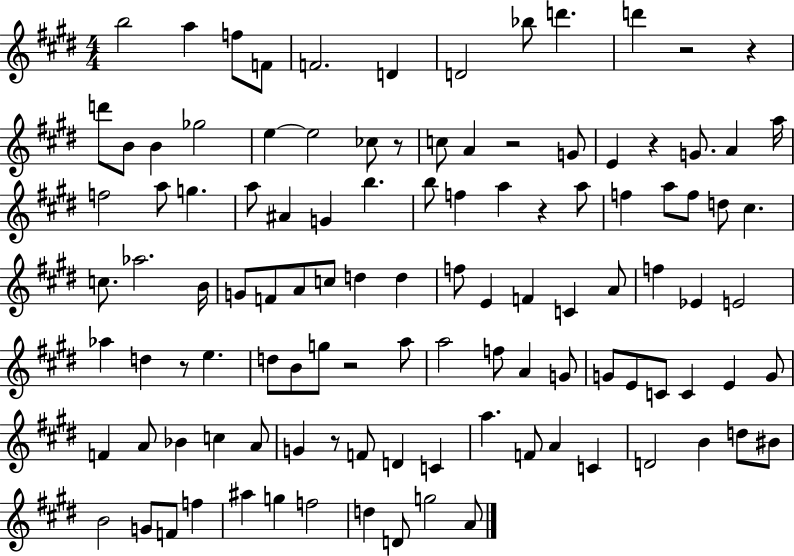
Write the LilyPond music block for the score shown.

{
  \clef treble
  \numericTimeSignature
  \time 4/4
  \key e \major
  b''2 a''4 f''8 f'8 | f'2. d'4 | d'2 bes''8 d'''4. | d'''4 r2 r4 | \break d'''8 b'8 b'4 ges''2 | e''4~ e''2 ces''8 r8 | c''8 a'4 r2 g'8 | e'4 r4 g'8. a'4 a''16 | \break f''2 a''8 g''4. | a''8 ais'4 g'4 b''4. | b''8 f''4 a''4 r4 a''8 | f''4 a''8 f''8 d''8 cis''4. | \break c''8. aes''2. b'16 | g'8 f'8 a'8 c''8 d''4 d''4 | f''8 e'4 f'4 c'4 a'8 | f''4 ees'4 e'2 | \break aes''4 d''4 r8 e''4. | d''8 b'8 g''8 r2 a''8 | a''2 f''8 a'4 g'8 | g'8 e'8 c'8 c'4 e'4 g'8 | \break f'4 a'8 bes'4 c''4 a'8 | g'4 r8 f'8 d'4 c'4 | a''4. f'8 a'4 c'4 | d'2 b'4 d''8 bis'8 | \break b'2 g'8 f'8 f''4 | ais''4 g''4 f''2 | d''4 d'8 g''2 a'8 | \bar "|."
}